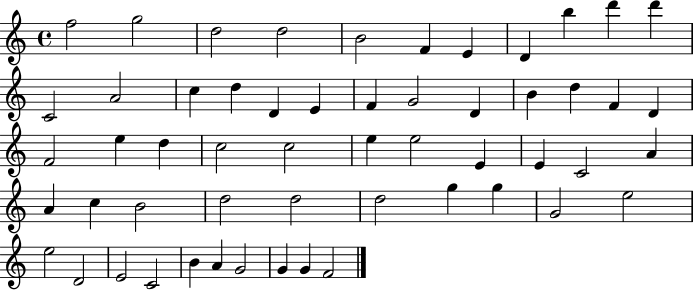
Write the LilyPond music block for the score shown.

{
  \clef treble
  \time 4/4
  \defaultTimeSignature
  \key c \major
  f''2 g''2 | d''2 d''2 | b'2 f'4 e'4 | d'4 b''4 d'''4 d'''4 | \break c'2 a'2 | c''4 d''4 d'4 e'4 | f'4 g'2 d'4 | b'4 d''4 f'4 d'4 | \break f'2 e''4 d''4 | c''2 c''2 | e''4 e''2 e'4 | e'4 c'2 a'4 | \break a'4 c''4 b'2 | d''2 d''2 | d''2 g''4 g''4 | g'2 e''2 | \break e''2 d'2 | e'2 c'2 | b'4 a'4 g'2 | g'4 g'4 f'2 | \break \bar "|."
}